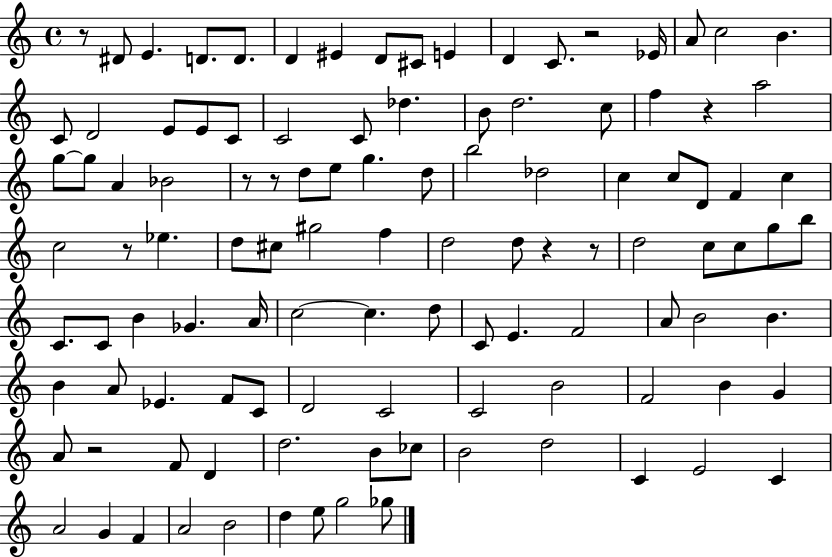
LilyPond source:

{
  \clef treble
  \time 4/4
  \defaultTimeSignature
  \key c \major
  r8 dis'8 e'4. d'8. d'8. | d'4 eis'4 d'8 cis'8 e'4 | d'4 c'8. r2 ees'16 | a'8 c''2 b'4. | \break c'8 d'2 e'8 e'8 c'8 | c'2 c'8 des''4. | b'8 d''2. c''8 | f''4 r4 a''2 | \break g''8~ g''8 a'4 bes'2 | r8 r8 d''8 e''8 g''4. d''8 | b''2 des''2 | c''4 c''8 d'8 f'4 c''4 | \break c''2 r8 ees''4. | d''8 cis''8 gis''2 f''4 | d''2 d''8 r4 r8 | d''2 c''8 c''8 g''8 b''8 | \break c'8. c'8 b'4 ges'4. a'16 | c''2~ c''4. d''8 | c'8 e'4. f'2 | a'8 b'2 b'4. | \break b'4 a'8 ees'4. f'8 c'8 | d'2 c'2 | c'2 b'2 | f'2 b'4 g'4 | \break a'8 r2 f'8 d'4 | d''2. b'8 ces''8 | b'2 d''2 | c'4 e'2 c'4 | \break a'2 g'4 f'4 | a'2 b'2 | d''4 e''8 g''2 ges''8 | \bar "|."
}